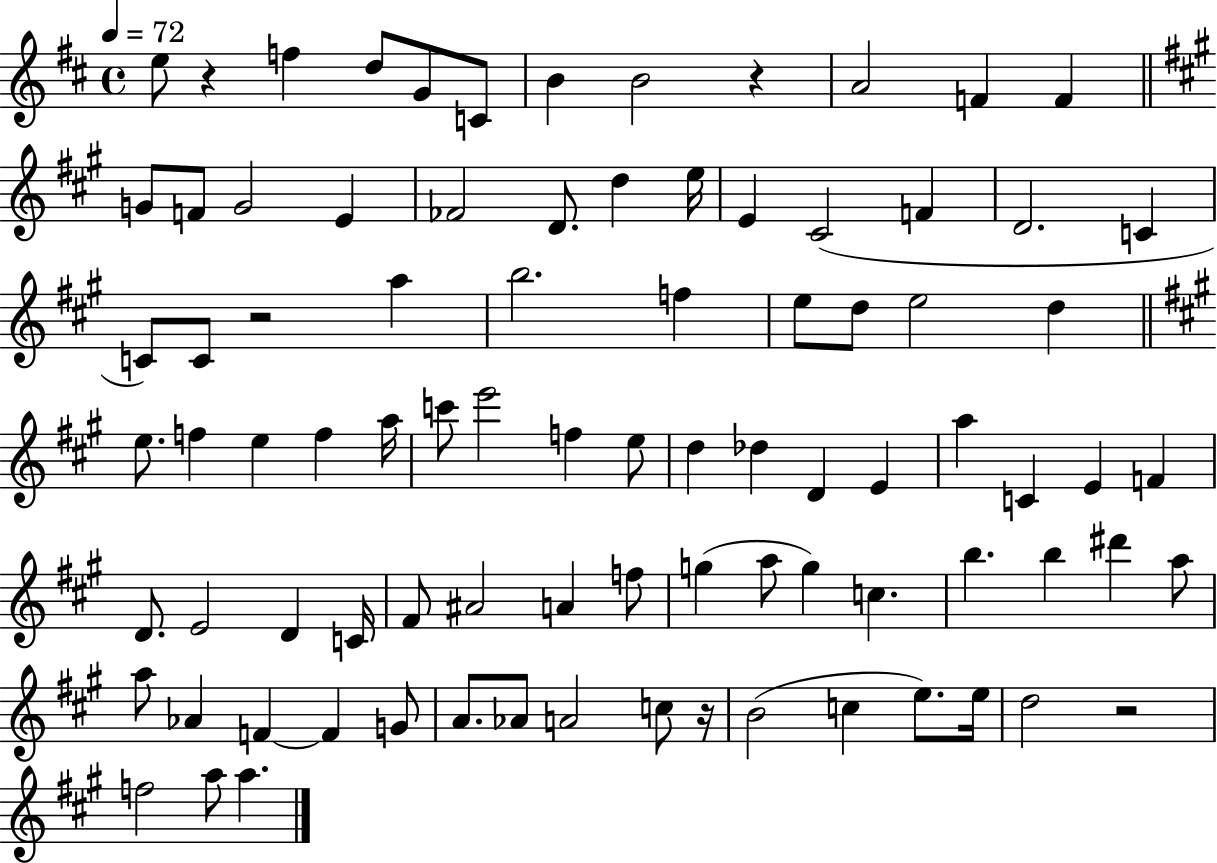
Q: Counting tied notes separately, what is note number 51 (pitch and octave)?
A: E4